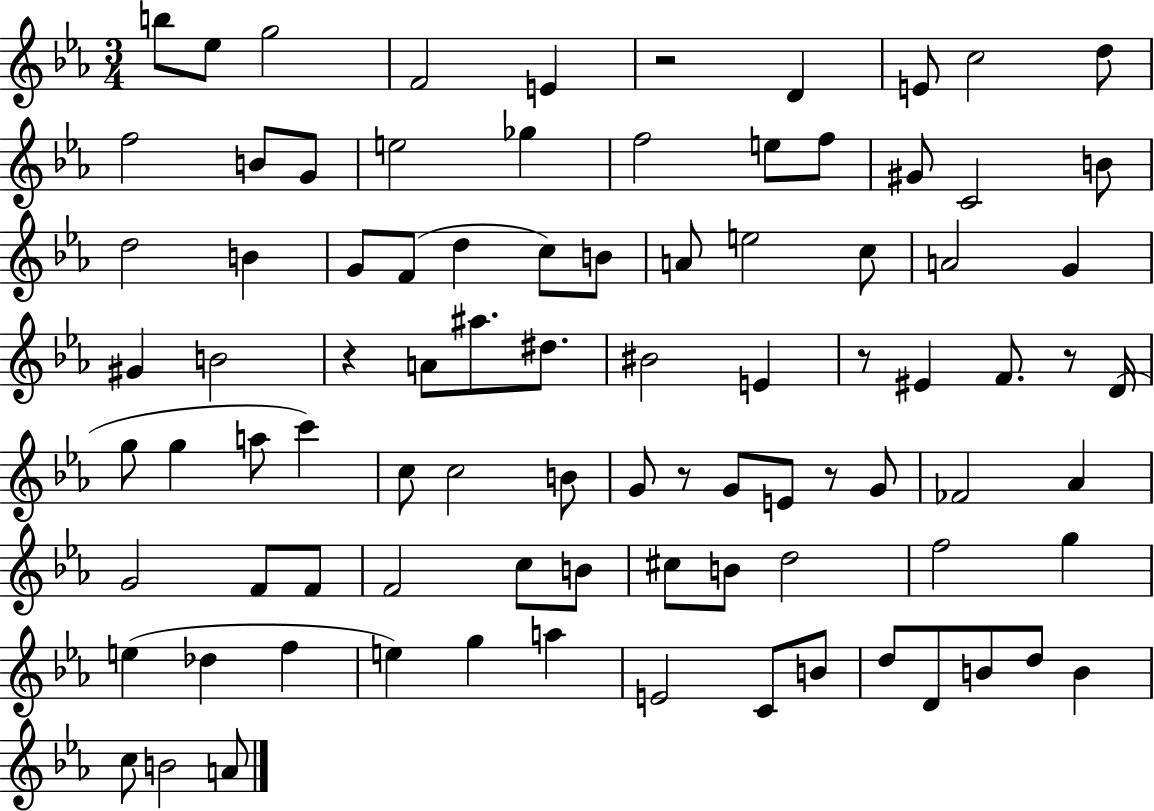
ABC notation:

X:1
T:
M:3/4
L:1/8
K:Eb
=b e g4 | F4 =E2 | z4 D2 | =E c4 d |
f4 =B G | =e4 _g2 | f4 =e f | ^G C4 =B |
d4 =B2 | G (F d2 c) =B | =A =e4 c | =A4 G2 |
^G2 =B4 | z2 =A ^a3/2 ^d3/2 | ^B4 =E2 | z ^E2 F3/2 z (D/2 |
g g2 =a c'2) | c c4 =B | G z G =E z G | _F4 A2 |
G4 F F | F4 c =B | ^c =B d4 | f4 g2 |
(=e2 _d2 f2 | =e2) g2 =a2 | =E4 C =B | d D =B d =B2 |
c =B4 =A |]